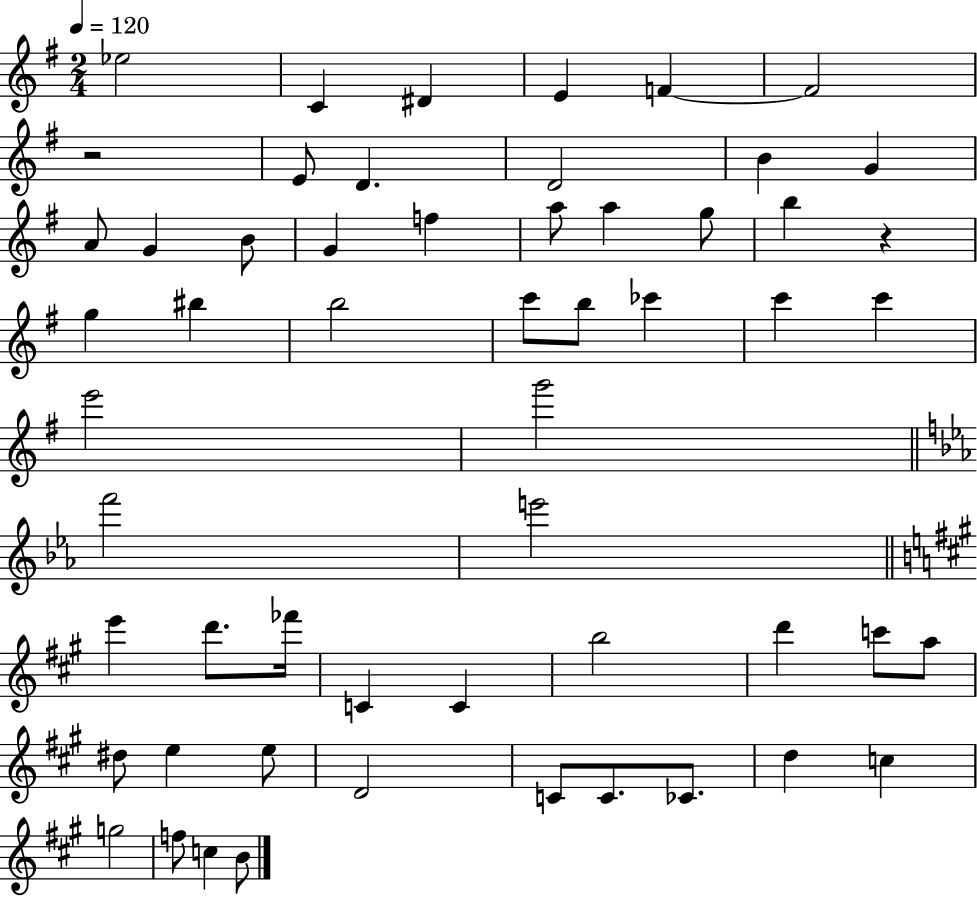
{
  \clef treble
  \numericTimeSignature
  \time 2/4
  \key g \major
  \tempo 4 = 120
  ees''2 | c'4 dis'4 | e'4 f'4~ | f'2 | \break r2 | e'8 d'4. | d'2 | b'4 g'4 | \break a'8 g'4 b'8 | g'4 f''4 | a''8 a''4 g''8 | b''4 r4 | \break g''4 bis''4 | b''2 | c'''8 b''8 ces'''4 | c'''4 c'''4 | \break e'''2 | g'''2 | \bar "||" \break \key ees \major f'''2 | e'''2 | \bar "||" \break \key a \major e'''4 d'''8. fes'''16 | c'4 c'4 | b''2 | d'''4 c'''8 a''8 | \break dis''8 e''4 e''8 | d'2 | c'8 c'8. ces'8. | d''4 c''4 | \break g''2 | f''8 c''4 b'8 | \bar "|."
}